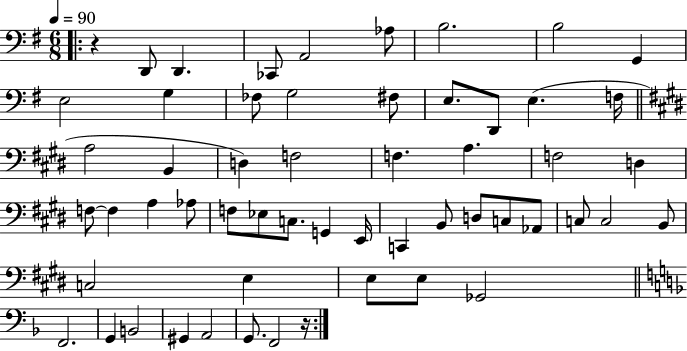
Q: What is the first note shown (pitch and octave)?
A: D2